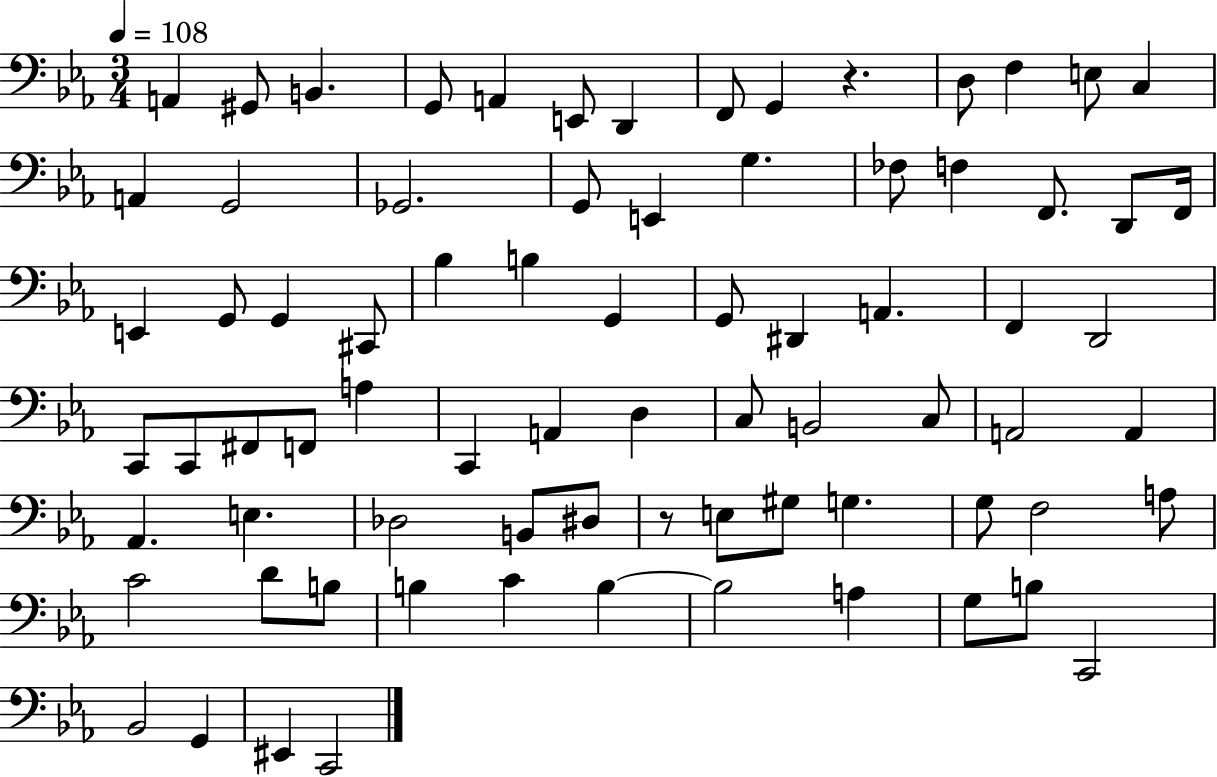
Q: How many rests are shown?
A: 2